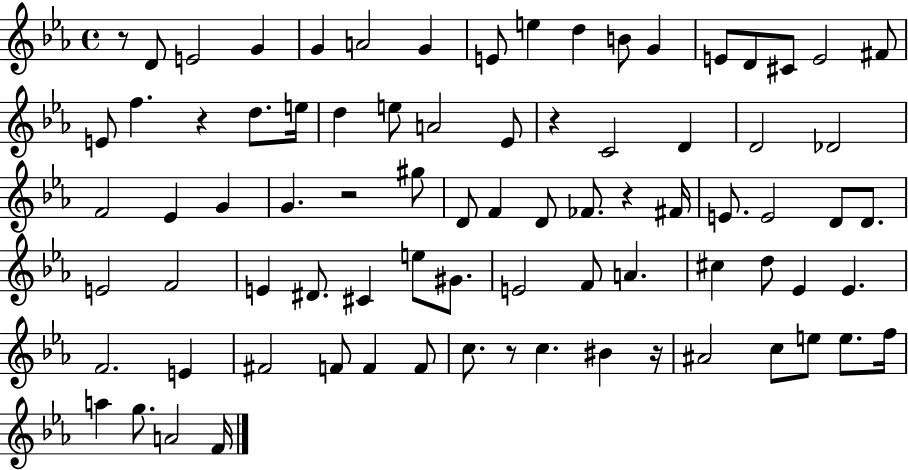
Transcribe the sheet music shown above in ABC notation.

X:1
T:
M:C
L:1/8
K:Eb
z D =E4 G2 | G2 =A4 G2 | =E =e2 d2 =B G2 | =E D ^C =E4 ^F |
=E f3 z2 d3/2 =e/2 | d2 =e =A4 _E | z2 C4 D2 | D4 _D4 |
F4 E2 G2 | G3 z4 ^g | D F2 D _F3/2 z2 ^F/2 | =E3/2 =E4 D D3/2 |
=E4 F4 | =E2 ^D3/2 ^C2 =e ^G3/2 | =E4 F =A3 | ^c2 d E2 E3 |
F6 =E2 | ^F4 =F =F2 =F | c3/2 z c3 ^B2 z/2 | ^A4 c =e =e3/2 f/2 |
=a2 g3/2 =A4 F/2 |]